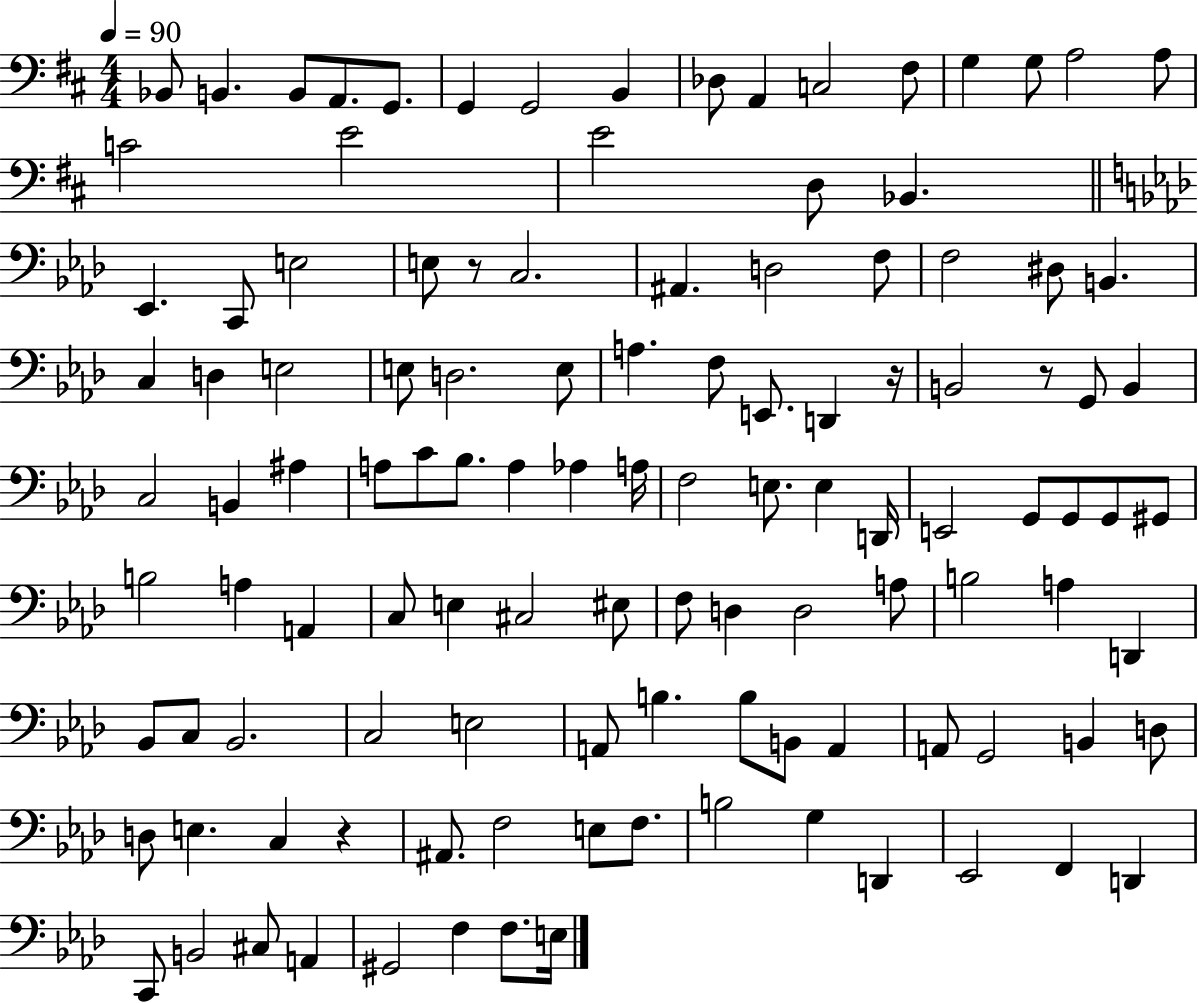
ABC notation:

X:1
T:
M:4/4
L:1/8
Q:1/4=90
K:D clef=bass
_B,, =B,,3 =B,, A,,3/2 G,,3/2 | G,,2 G,,4 B,,2 | _D, A,,2 =C,4 F, | G,2 G, A,4 A, |
=C4 E4 | E4 D, _B,,3 ||
K:Fm clef=bass
E,,3 C,, =E,4 | =E, z C,6 | ^A,,3 =D,4 F, | F,4 ^D, =B,,3 |
C,2 =D,2 =E,4 | =E, =D,6 =E, | =A,3 F, =E,,3/2 =D,,2 z/2 | =B,,4 z G,, =B,,2 |
C,4 =B,,2 ^A,2 | =A, C B,3/2 =A,2 _A,2 =A,/2 | F,4 =E,3/2 =E,2 =D,,/2 | =E,,4 G,, G,, G,, ^G,, |
=B,4 =A,2 =A,,2 | C, =E,2 ^C,4 ^E, | F, =D,2 =D,4 =A, | =B,4 =A,2 =D,,2 |
B,, C, B,,6 | C,4 =E,4 | =A,, =B,3 =B, =B,, =A,,2 | =A,, G,,4 =B,,2 =D, |
=D, =E,3 C,2 z2 | ^A,,3/2 F,4 =E, F,3/2 | =B,4 G,2 =D,,2 | E,,4 F,,2 =D,,2 |
C,, =B,,4 ^C, =A,,2 | ^G,,4 F,2 F,3/2 =E,/2 |]